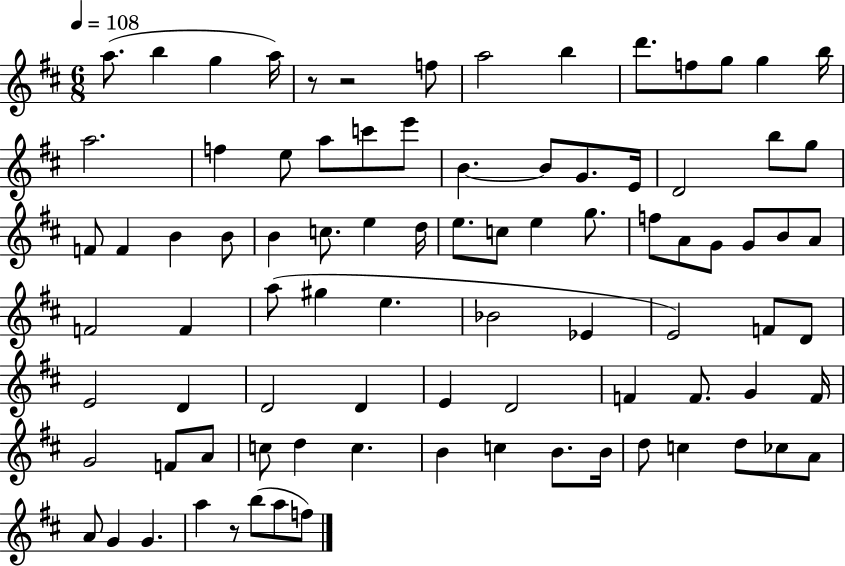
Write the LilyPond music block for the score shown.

{
  \clef treble
  \numericTimeSignature
  \time 6/8
  \key d \major
  \tempo 4 = 108
  a''8.( b''4 g''4 a''16) | r8 r2 f''8 | a''2 b''4 | d'''8. f''8 g''8 g''4 b''16 | \break a''2. | f''4 e''8 a''8 c'''8 e'''8 | b'4.~ b'8 g'8. e'16 | d'2 b''8 g''8 | \break f'8 f'4 b'4 b'8 | b'4 c''8. e''4 d''16 | e''8. c''8 e''4 g''8. | f''8 a'8 g'8 g'8 b'8 a'8 | \break f'2 f'4 | a''8( gis''4 e''4. | bes'2 ees'4 | e'2) f'8 d'8 | \break e'2 d'4 | d'2 d'4 | e'4 d'2 | f'4 f'8. g'4 f'16 | \break g'2 f'8 a'8 | c''8 d''4 c''4. | b'4 c''4 b'8. b'16 | d''8 c''4 d''8 ces''8 a'8 | \break a'8 g'4 g'4. | a''4 r8 b''8( a''8 f''8) | \bar "|."
}